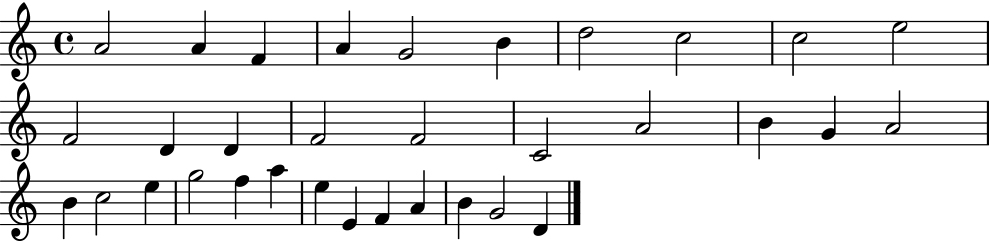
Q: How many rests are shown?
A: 0